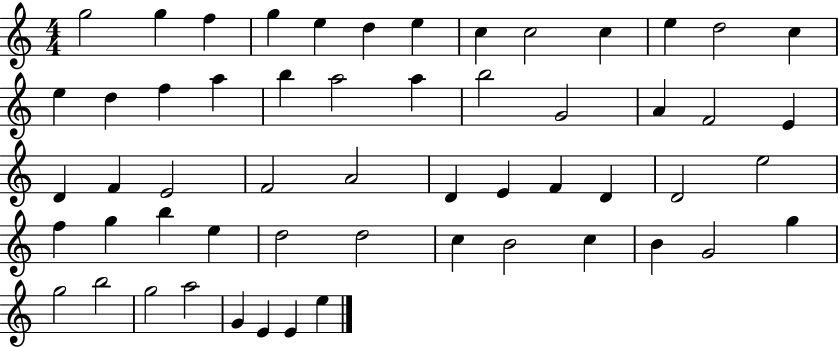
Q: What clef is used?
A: treble